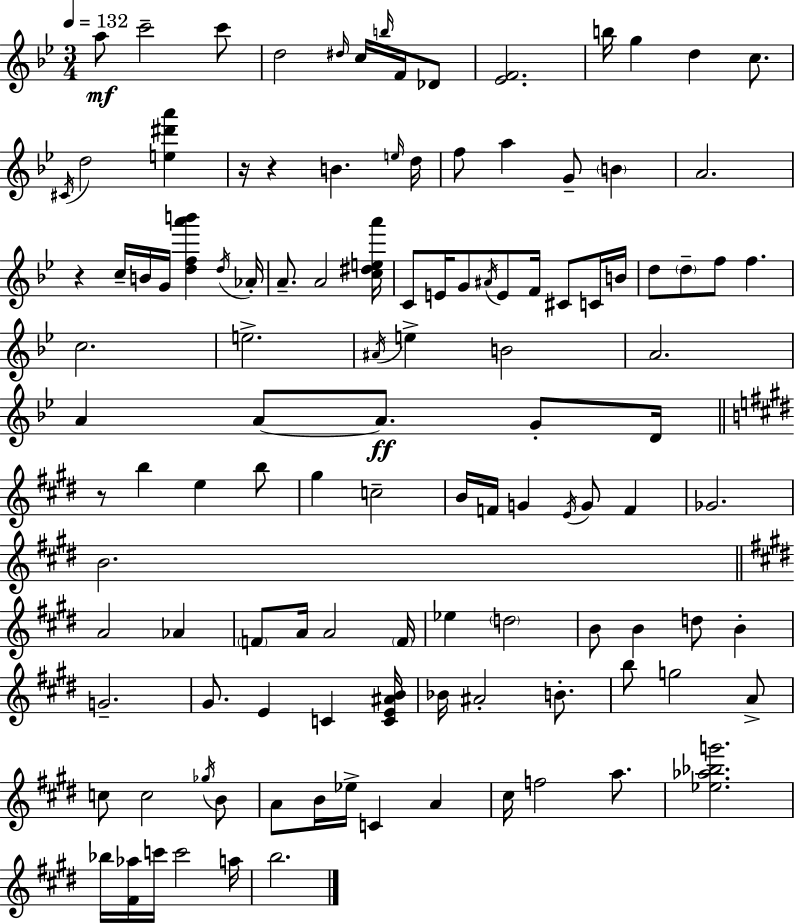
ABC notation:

X:1
T:
M:3/4
L:1/8
Q:1/4=132
K:Gm
!mf!a !tenuto!c'4 c' | d4 {^d/2} c/2 {=b/2} F/2 _D | [EF]6 | =b/2 g2 d2 c3/2 |
{/^C/2} d4 [=e^d'a']2 | z/2 z2 =B3 {=e/2} d/2 | f a2 !tenuto!G =B2 | A6 |
z2 !tenuto!c/2 =B/2 G/2 [dfa'=b']2 {/d/2} ._A/2 | !tenuto!A3/2 A4 [c^d=ea']/2 | C =E/2 G {/^A/2} =E F/2 ^C =C/2 =B/2 | d !tenuto!d f f3 |
c6 | !accent!=e6 | {/^A/2} !accent!=e2 =B4 | A6 |
A2 A- !ff!A3/2 .G D/2 ||
K:E
z b2 e2 b | g2 !tenuto!=c4 | B/2 =F/2 =G2 {/E/2} =G =F2 | _G6 |
B6 ||
K:E
A4 _A2 | =F A/2 A4 =F/2 | _e2 =d4 | B B2 =d .B2 |
!tenuto!=G6 | G3/2 E2 =C2 [=CE^AB]/2 | _B/2 .^A4 .=B3/2 | b =g4 !accent!A |
=c =c4 {/_g/2} B | A B/2 !accent!_e/2 =C2 A2 | c/2 =f4 a3/2 | [_e_a_b=g']6 |
_b/2 [F_a]/2 =c'/2 =c'4 =a/2 | b6 |]